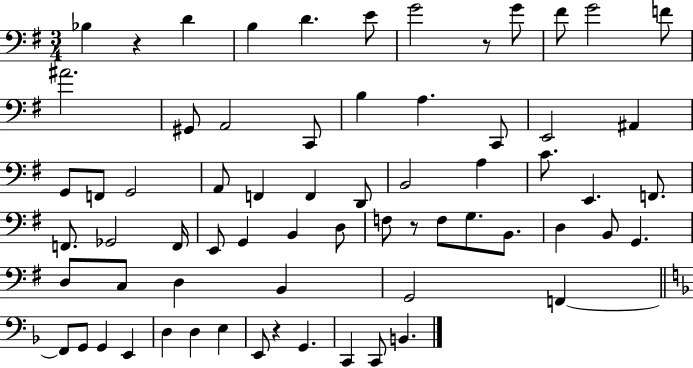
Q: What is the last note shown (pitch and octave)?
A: B2